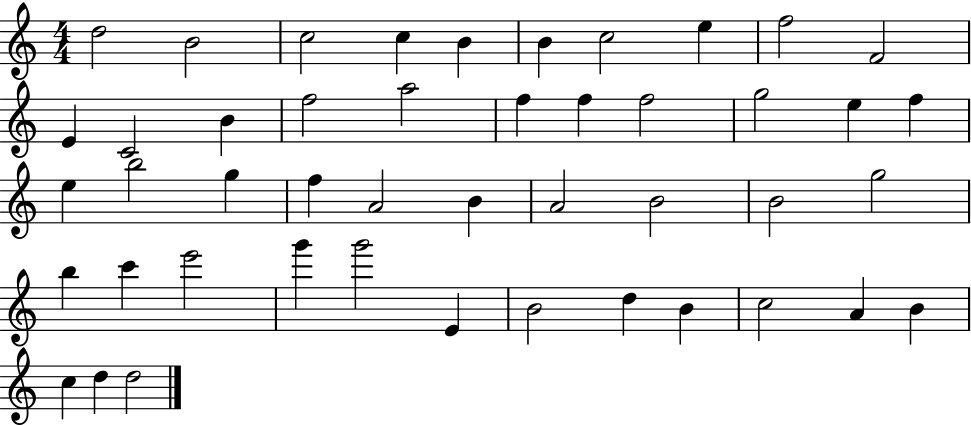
{
  \clef treble
  \numericTimeSignature
  \time 4/4
  \key c \major
  d''2 b'2 | c''2 c''4 b'4 | b'4 c''2 e''4 | f''2 f'2 | \break e'4 c'2 b'4 | f''2 a''2 | f''4 f''4 f''2 | g''2 e''4 f''4 | \break e''4 b''2 g''4 | f''4 a'2 b'4 | a'2 b'2 | b'2 g''2 | \break b''4 c'''4 e'''2 | g'''4 g'''2 e'4 | b'2 d''4 b'4 | c''2 a'4 b'4 | \break c''4 d''4 d''2 | \bar "|."
}